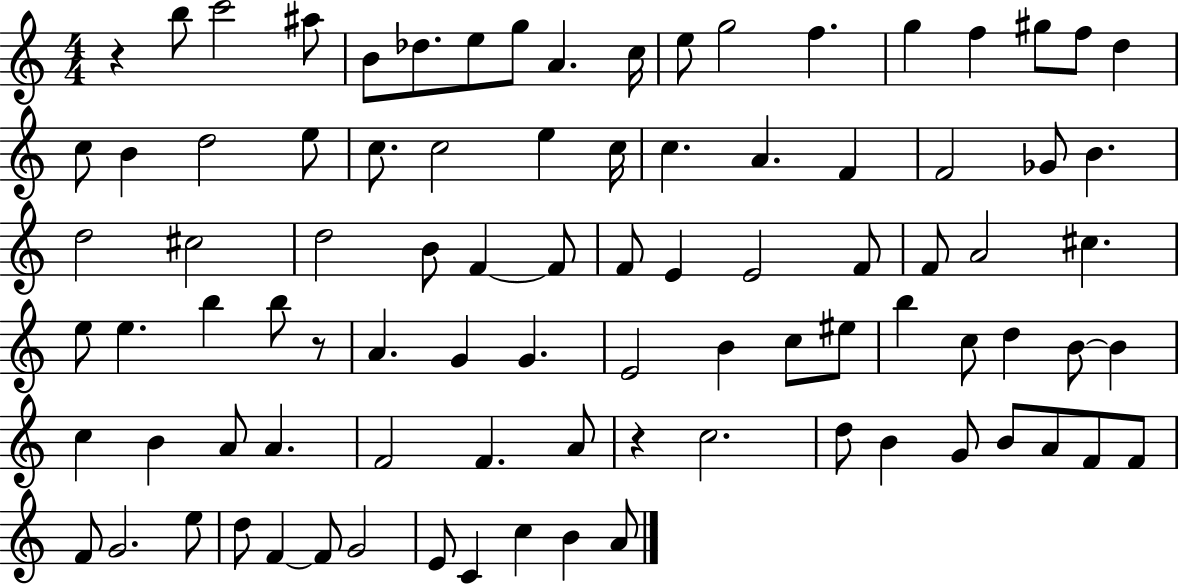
X:1
T:
M:4/4
L:1/8
K:C
z2 b c'4 ^a | B _d3/2 e g A3 c/2 | e g4 f3 | g2 f2 ^g f d2 |
c B2 d4 e | c3/2 c4 e2 c/2 | c3 A3 F2 | F4 _G B3 |
d4 ^c4 | d4 B F2- F | F E2 E4 F | F A4 ^c3 |
e e3 b2 b z | A3 G2 G3 | E4 B2 c ^e | b2 c d2 B- B2 |
c2 B2 A A3 | F4 F3 A | z2 c6 | d B2 G B A F F |
F G6 e | d F2- F G4 | E C2 c2 B2 A |]